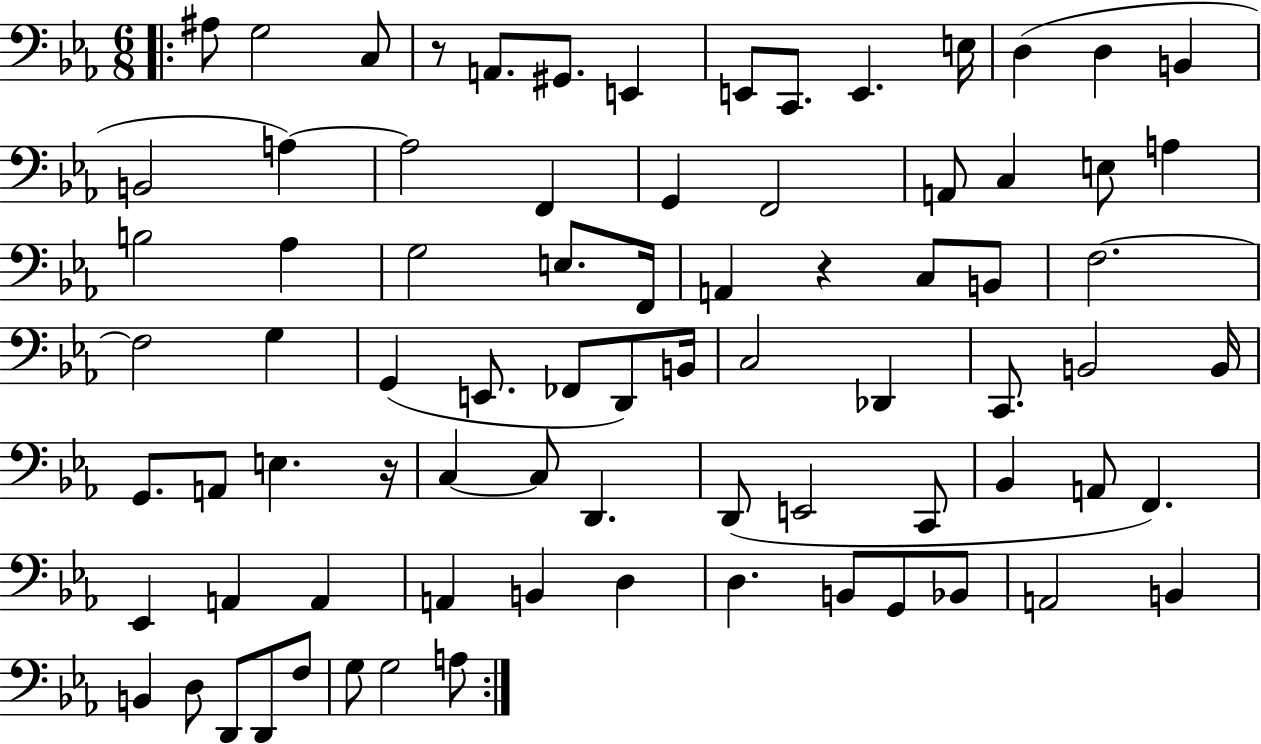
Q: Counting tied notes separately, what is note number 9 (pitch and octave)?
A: E2